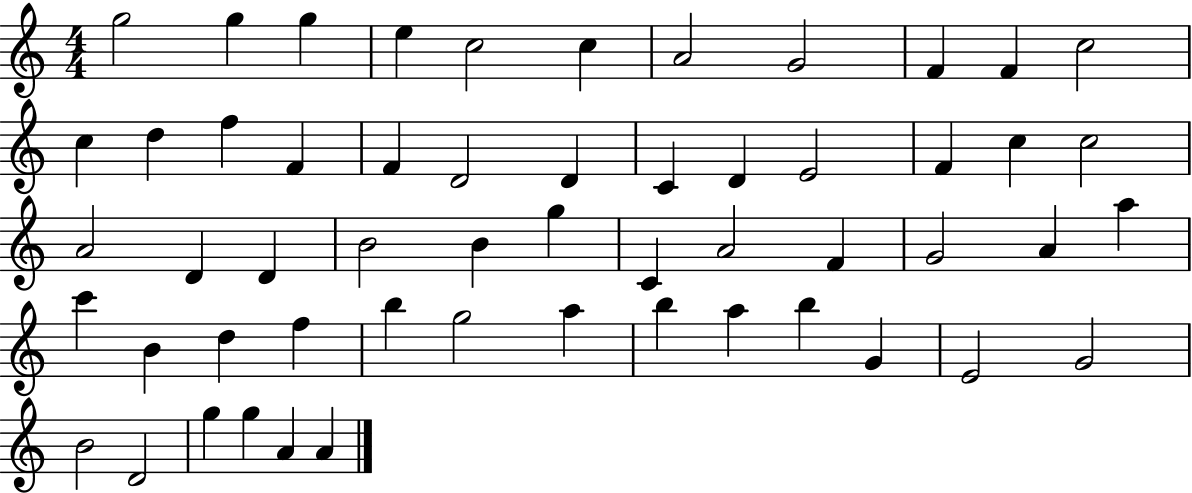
{
  \clef treble
  \numericTimeSignature
  \time 4/4
  \key c \major
  g''2 g''4 g''4 | e''4 c''2 c''4 | a'2 g'2 | f'4 f'4 c''2 | \break c''4 d''4 f''4 f'4 | f'4 d'2 d'4 | c'4 d'4 e'2 | f'4 c''4 c''2 | \break a'2 d'4 d'4 | b'2 b'4 g''4 | c'4 a'2 f'4 | g'2 a'4 a''4 | \break c'''4 b'4 d''4 f''4 | b''4 g''2 a''4 | b''4 a''4 b''4 g'4 | e'2 g'2 | \break b'2 d'2 | g''4 g''4 a'4 a'4 | \bar "|."
}